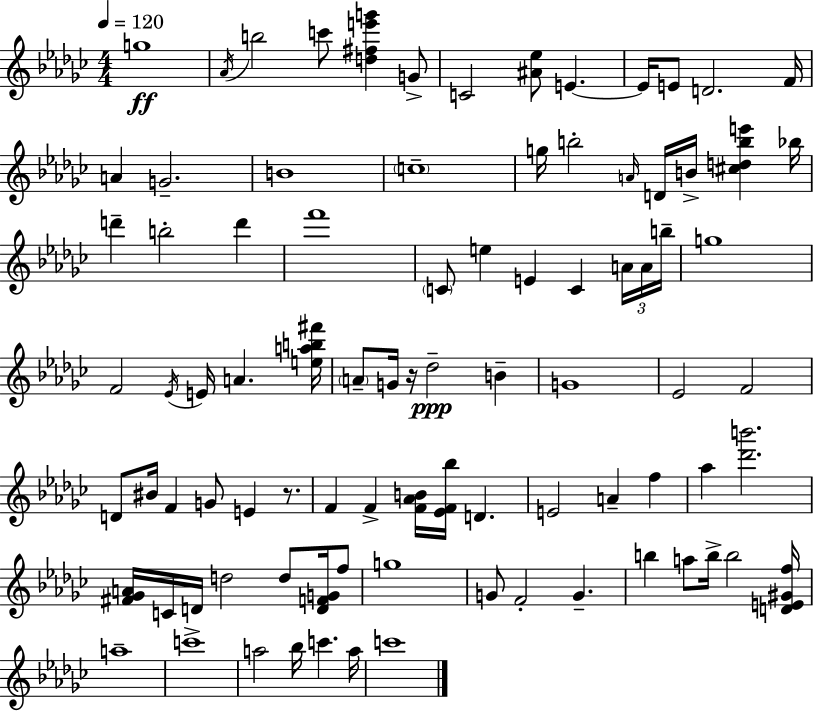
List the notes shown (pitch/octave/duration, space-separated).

G5/w {Ab4/s} B5/h C6/e [D5,F#5,E6,G6]/q G4/e C4/h [A#4,Eb5]/e E4/q. E4/s E4/e D4/h. F4/s A4/q G4/h. B4/w C5/w G5/s B5/h {A4/s} D4/s B4/s [C#5,D5,B5,E6]/q Bb5/s D6/q B5/h D6/q F6/w C4/e E5/q E4/q C4/q 3(A4/s A4/s B5/s) G5/w F4/h {Eb4/s} E4/s A4/q. [E5,A5,B5,F#6]/s A4/e G4/s R/s Db5/h B4/q G4/w Eb4/h F4/h D4/e B#4/s F4/q G4/e E4/q R/e. F4/q F4/q [F4,Ab4,B4]/s [Eb4,F4,Bb5]/s D4/q. E4/h A4/q F5/q Ab5/q [Db6,B6]/h. [F#4,Gb4,A4]/s C4/s D4/s D5/h D5/e [D4,F4,G4]/s F5/e G5/w G4/e F4/h G4/q. B5/q A5/e B5/s B5/h [D4,E4,G#4,F5]/s A5/w C6/w A5/h Bb5/s C6/q. A5/s C6/w